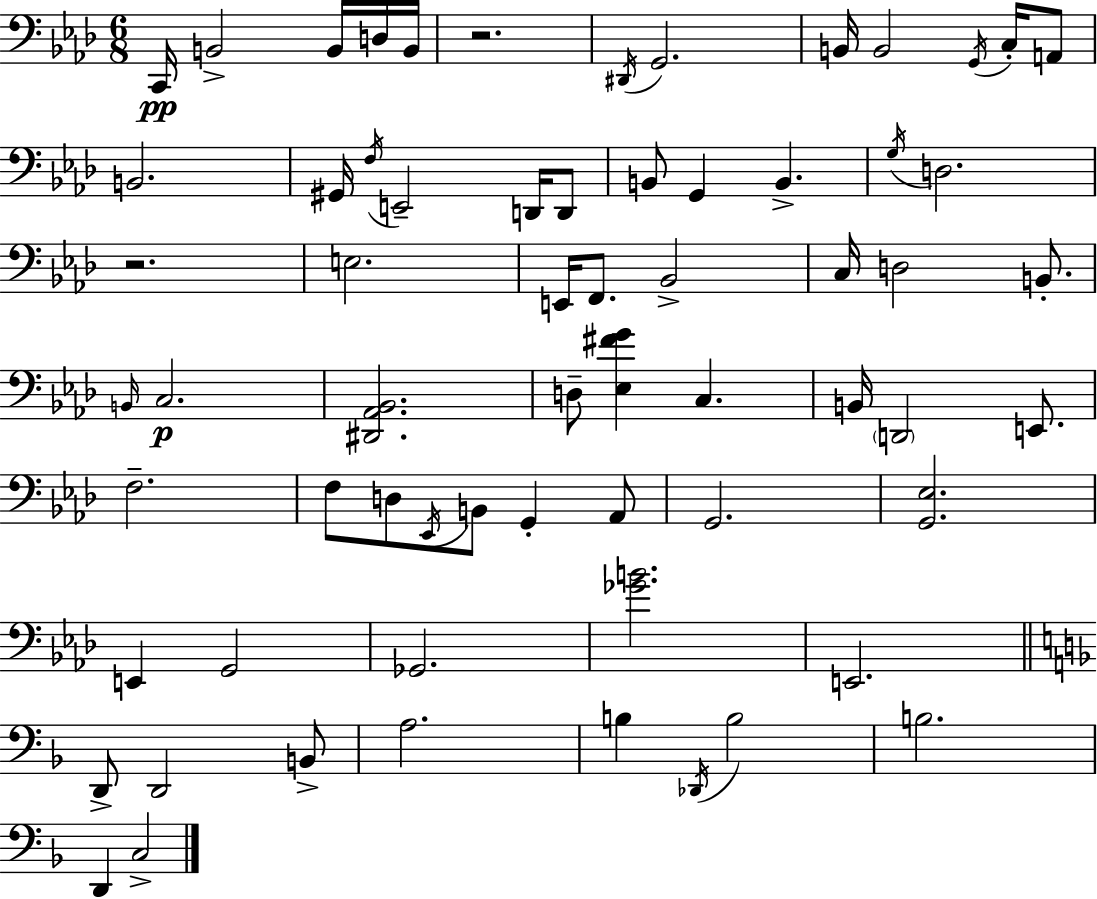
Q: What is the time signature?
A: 6/8